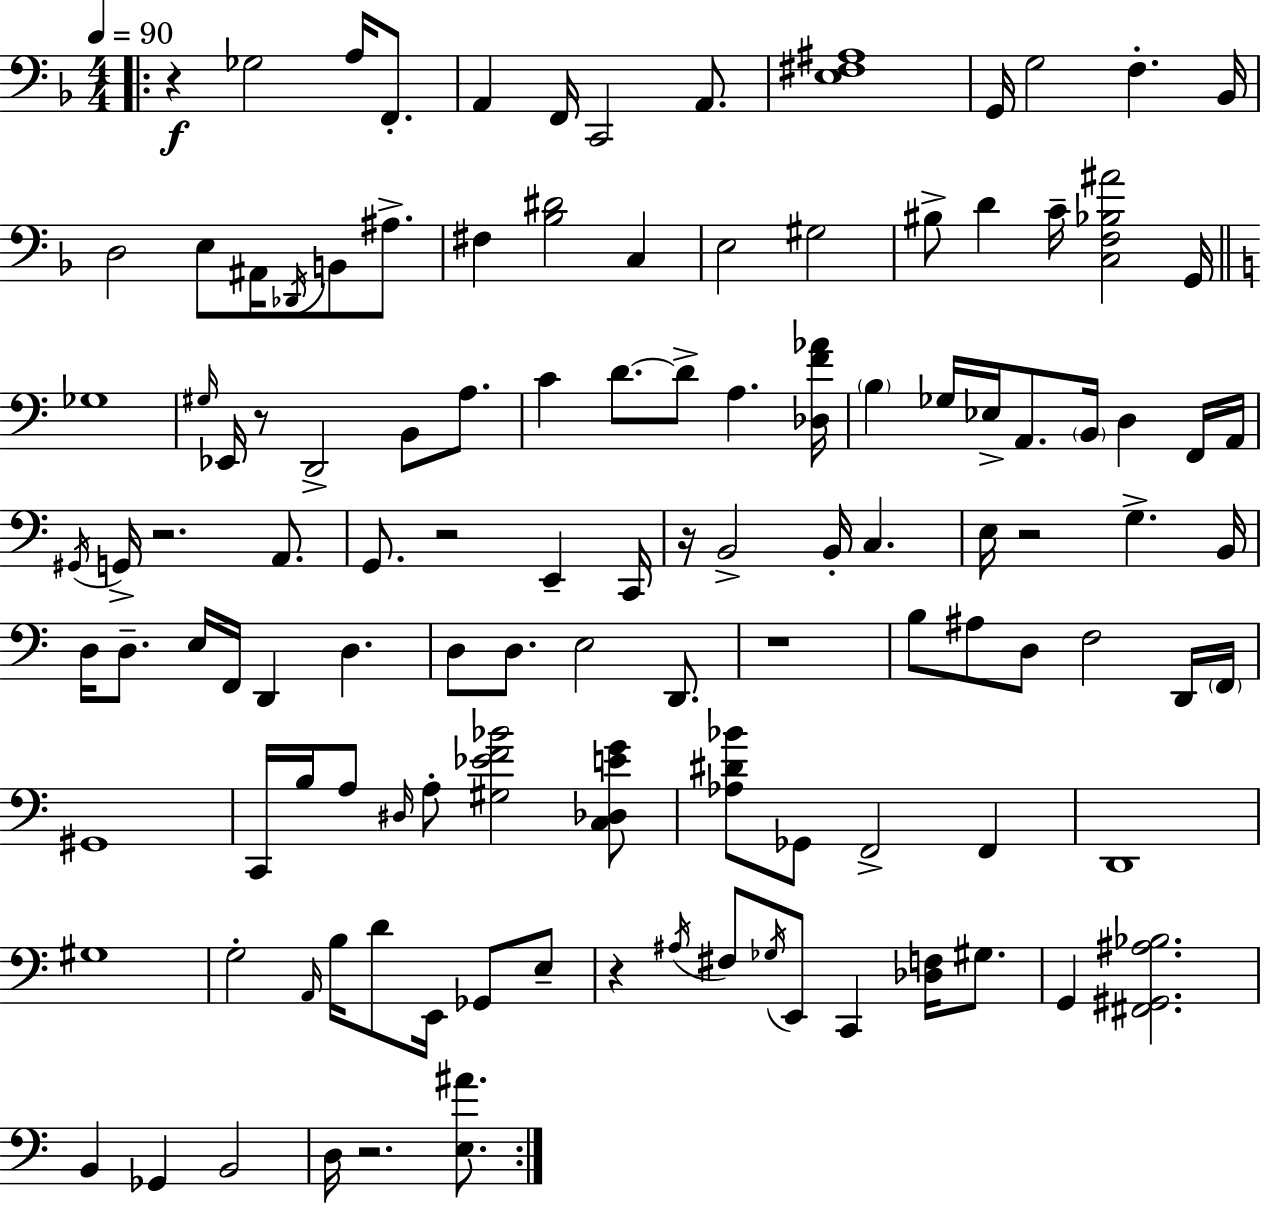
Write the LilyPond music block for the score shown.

{
  \clef bass
  \numericTimeSignature
  \time 4/4
  \key f \major
  \tempo 4 = 90
  \repeat volta 2 { \bar ".|:" r4\f ges2 a16 f,8.-. | a,4 f,16 c,2 a,8. | <e fis ais>1 | g,16 g2 f4.-. bes,16 | \break d2 e8 ais,16 \acciaccatura { des,16 } b,8 ais8.-> | fis4 <bes dis'>2 c4 | e2 gis2 | bis8-> d'4 c'16-- <c f bes ais'>2 g,16 | \break \bar "||" \break \key a \minor ges1 | \grace { gis16 } ees,16 r8 d,2-> b,8 a8. | c'4 d'8.~ d'8-> a4. <des f' aes'>16 | \parenthesize b4 ges16 ees16-> a,8. \parenthesize b,16 d4 f,16 a,16 | \break \acciaccatura { gis,16 } g,16-> r2. a,8. | g,8. r2 e,4-- c,16 | r16 b,2-> b,16-. c4. | e16 r2 g4.-> b,16 | \break d16 d8.-- e16 f,16 d,4 d4. | d8 d8. e2 d,8. | r1 | b8 ais8 d8 f2 d,16 \parenthesize f,16 | \break gis,1 | c,16 b16 a8 \grace { dis16 } a8-. <gis ees' f' bes'>2 <c des e' g'>8 | <aes dis' bes'>8 ges,8 f,2-> f,4 | d,1 | \break gis1 | g2-. \grace { a,16 } b16 d'8 e,16 ges,8 e8-- | r4 \acciaccatura { ais16 } fis8 \acciaccatura { ges16 } e,8 c,4 <des f>16 gis8. | g,4 <fis, gis, ais bes>2. | \break b,4 ges,4 b,2 | d16 r2. <e ais'>8. | }
}